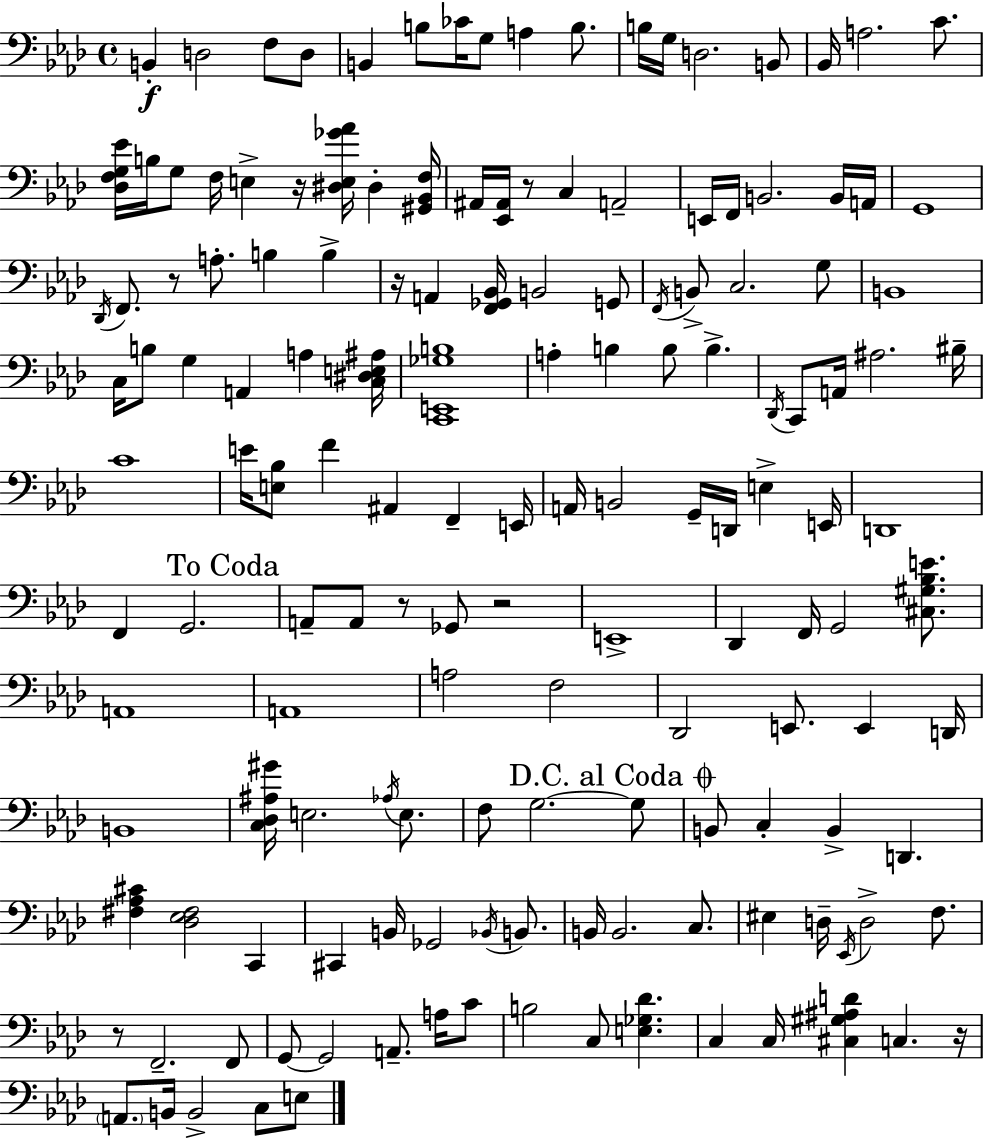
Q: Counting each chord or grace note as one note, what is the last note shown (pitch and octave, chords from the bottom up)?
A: E3